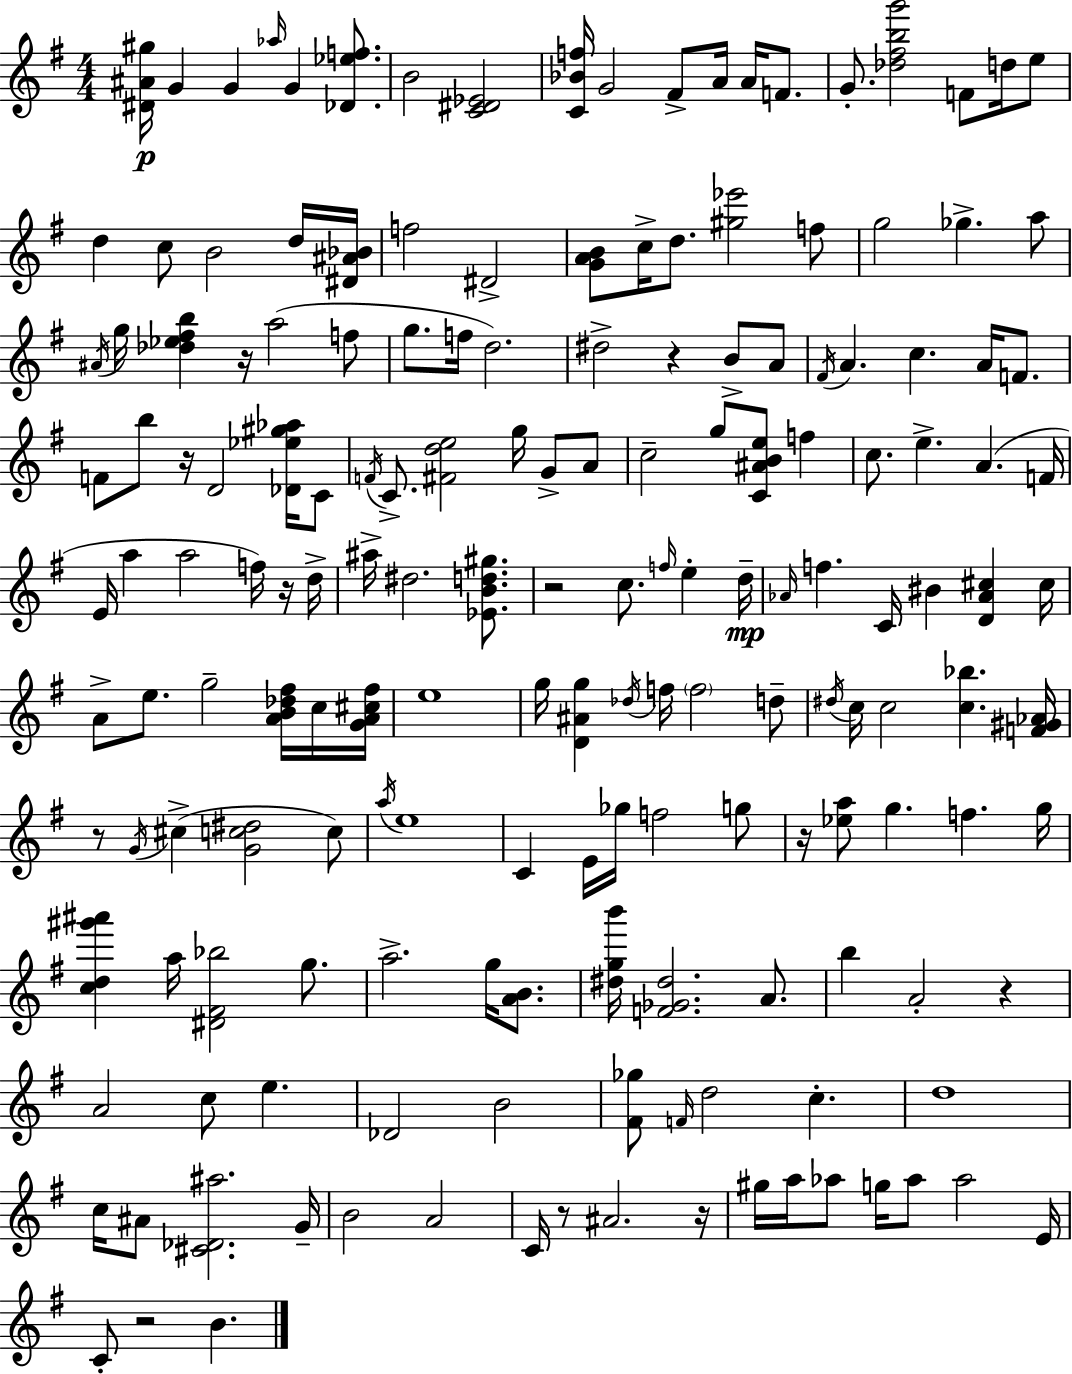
{
  \clef treble
  \numericTimeSignature
  \time 4/4
  \key g \major
  <dis' ais' gis''>16\p g'4 g'4 \grace { aes''16 } g'4 <des' ees'' f''>8. | b'2 <c' dis' ees'>2 | <c' bes' f''>16 g'2 fis'8-> a'16 a'16 f'8. | g'8.-. <des'' fis'' b'' g'''>2 f'8 d''16 e''8 | \break d''4 c''8 b'2 d''16 <dis' ais' bes'>16 | f''2 dis'2-> | <g' a' b'>8 c''16-> d''8. <gis'' ees'''>2 f''8 | g''2 ges''4.-> a''8 | \break \acciaccatura { ais'16 } g''16 <des'' ees'' fis'' b''>4 r16 a''2( f''8 | g''8. f''16 d''2.) | dis''2-> r4 b'8-> a'8 | \acciaccatura { fis'16 } a'4. c''4. a'16 f'8. | \break f'8 b''8 r16 d'2 <des' ees'' gis'' aes''>16 c'8 | \acciaccatura { f'16 } c'8.-> <fis' d'' e''>2 g''16 g'8-> a'8 | c''2-- g''8 <c' ais' b' e''>8 f''4 | c''8. e''4.-> a'4.( f'16 | \break e'16 a''4 a''2 f''16) r16 d''16-> | ais''16-> dis''2. <ees' b' d'' gis''>8. | r2 c''8. \grace { f''16 } e''4-. d''16--\mp | \grace { aes'16 } f''4. c'16 bis'4 <d' aes' cis''>4 cis''16 | \break a'8-> e''8. g''2-- <a' b' des'' fis''>16 c''16 <g' a' cis'' fis''>16 | e''1 | g''16 <d' ais' g''>4 \acciaccatura { des''16 } f''16 \parenthesize f''2 d''8-- | \acciaccatura { dis''16 } c''16 c''2 <c'' bes''>4. <f' gis' aes'>16 | \break r8 \acciaccatura { g'16 } cis''4->( <g' c'' dis''>2 c''8) | \acciaccatura { a''16 } e''1 | c'4 e'16 ges''16 f''2 g''8 | r16 <ees'' a''>8 g''4. f''4. g''16 | \break <c'' d'' gis''' ais'''>4 a''16 <dis' fis' bes''>2 g''8. | a''2.-> g''16 <a' b'>8. | <dis'' g'' b'''>16 <f' ges' dis''>2. a'8. | b''4 a'2-. r4 | \break a'2 c''8 e''4. | des'2 b'2 | <fis' ges''>8 \grace { f'16 } d''2 c''4.-. | d''1 | \break c''16 ais'8 <cis' des' ais''>2. g'16-- | b'2 a'2 | c'16 r8 ais'2. r16 | gis''16 a''16 aes''8 g''16 aes''8 aes''2 e'16 | \break c'8-. r2 b'4. | \bar "|."
}